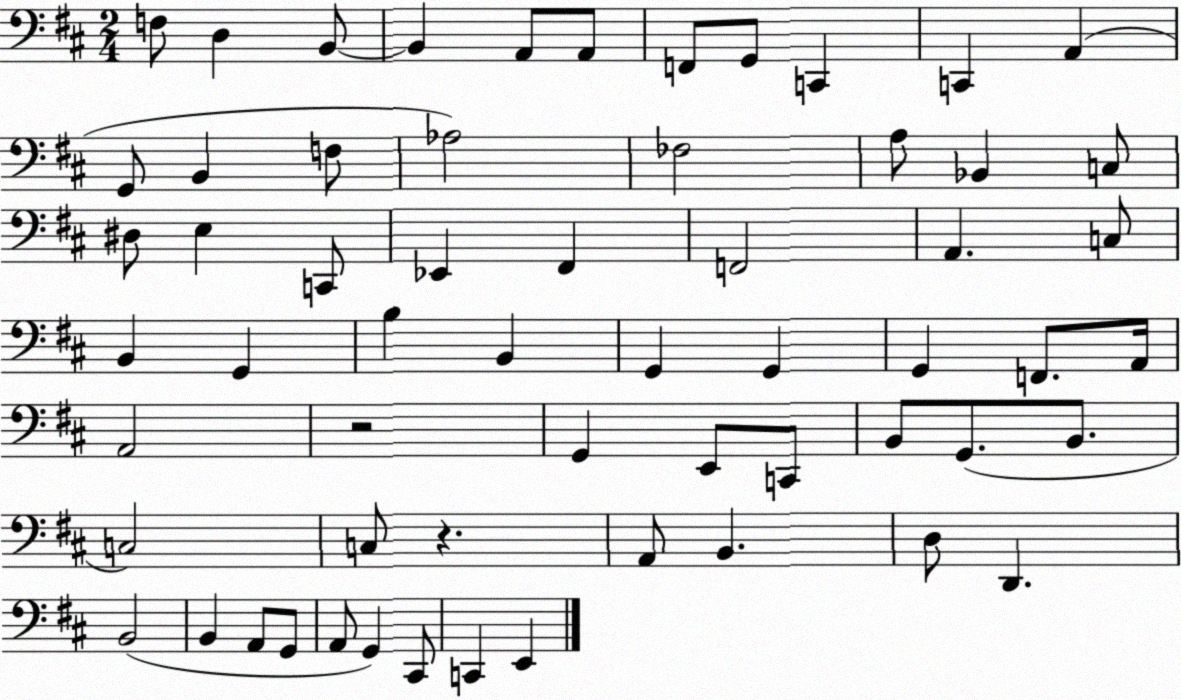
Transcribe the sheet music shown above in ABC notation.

X:1
T:
M:2/4
L:1/8
K:D clef=bass
=F, D,2 B,,- | B,,2 A,, A,, | =F,, G,, =C,,2 | =C,,2 (A,,2 |
G,, B,,2 =F, | _A,4) | _F,4 | A, _B,,2 =C, |
^D, E,2 =C,, | _E,,2 F,,2 | =F,,4 | A,,3 =C, |
B,,2 G,,2 | B,2 B,,2 | G,,2 G,,2 | G,,2 =F,,3/2 A,,/2 |
A,,4 | z4 | G,,2 E,, =C,, | B,, (G,,3/2 B,,3/2 |
=C,4) | =C, z3 | A,, B,,3 | D, D,,3 |
(B,,4 | B,,2 A,, G,, | A,, G,,2) C,, | =C,,2 E,,2 |]